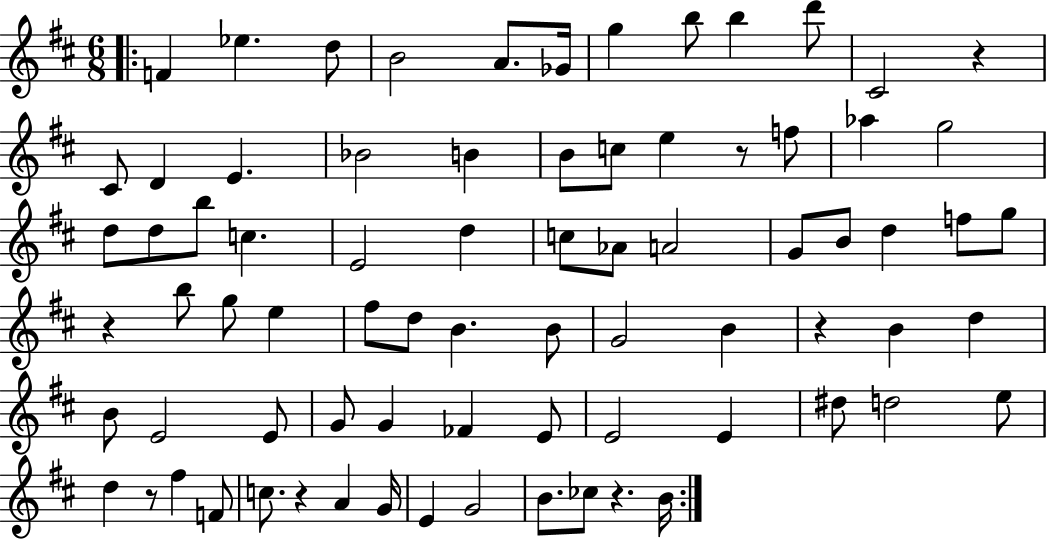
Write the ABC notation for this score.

X:1
T:
M:6/8
L:1/8
K:D
|: =F2 _e3 d | B4 A3/2 _G/2 | g2 b b2 d' | C4 z2 |
C D2 E3 | _B4 =B2 | B =c e2 z =f | _a2 g4 |
d d b =c3 | E4 d2 | =c _A =A4 | G B d2 =f g |
z2 b g e2 | f d B3 B | G4 B2 | z2 B2 d2 |
B E4 E | G G2 _F2 E | E4 E2 | ^d =d4 e |
d2 z f2 =F | =c3/2 z2 A2 G/2 | E2 G4 | B3/2 _c z3 B/2 :|